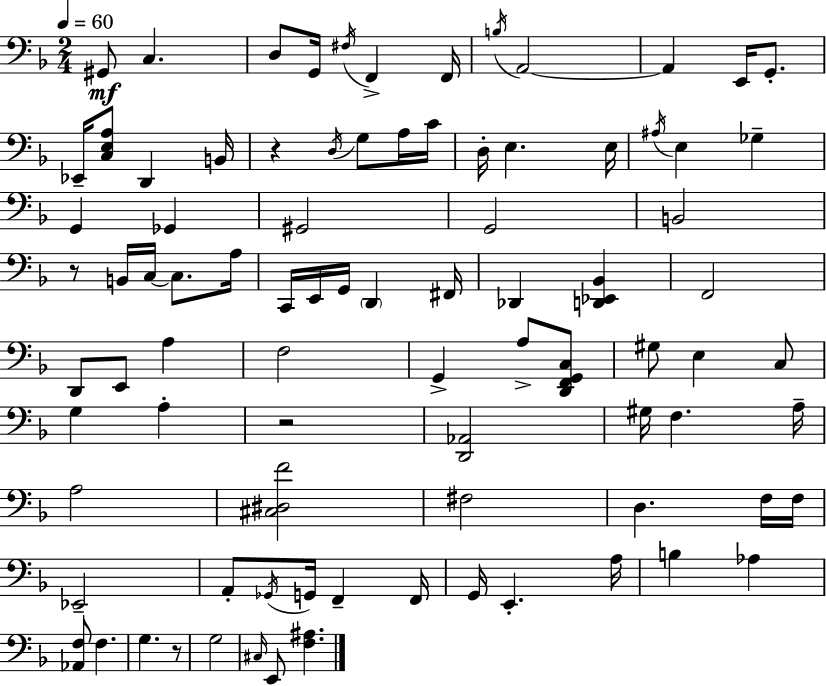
G#2/e C3/q. D3/e G2/s {F#3/s} F2/q F2/s {B3/s} A2/h A2/q E2/s G2/e. Eb2/s [C3,E3,A3]/e D2/q B2/s R/q {D3/s} G3/e A3/s C4/s D3/s E3/q. E3/s {A#3/s} E3/q Gb3/q G2/q Gb2/q G#2/h G2/h B2/h R/e B2/s C3/s C3/e. A3/s C2/s E2/s G2/s D2/q F#2/s Db2/q [D2,Eb2,Bb2]/q F2/h D2/e E2/e A3/q F3/h G2/q A3/e [D2,F2,G2,C3]/e G#3/e E3/q C3/e G3/q A3/q R/h [D2,Ab2]/h G#3/s F3/q. A3/s A3/h [C#3,D#3,F4]/h F#3/h D3/q. F3/s F3/s Eb2/h A2/e {Gb2/s} G2/s F2/q F2/s G2/s E2/q. A3/s B3/q Ab3/q [Ab2,F3]/e F3/q. G3/q. R/e G3/h {C#3/s} E2/e [F3,A#3]/q.